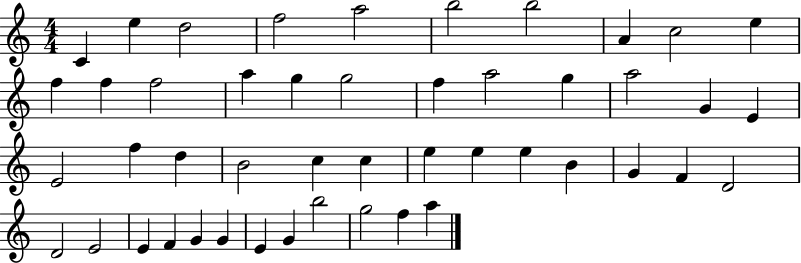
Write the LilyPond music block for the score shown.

{
  \clef treble
  \numericTimeSignature
  \time 4/4
  \key c \major
  c'4 e''4 d''2 | f''2 a''2 | b''2 b''2 | a'4 c''2 e''4 | \break f''4 f''4 f''2 | a''4 g''4 g''2 | f''4 a''2 g''4 | a''2 g'4 e'4 | \break e'2 f''4 d''4 | b'2 c''4 c''4 | e''4 e''4 e''4 b'4 | g'4 f'4 d'2 | \break d'2 e'2 | e'4 f'4 g'4 g'4 | e'4 g'4 b''2 | g''2 f''4 a''4 | \break \bar "|."
}